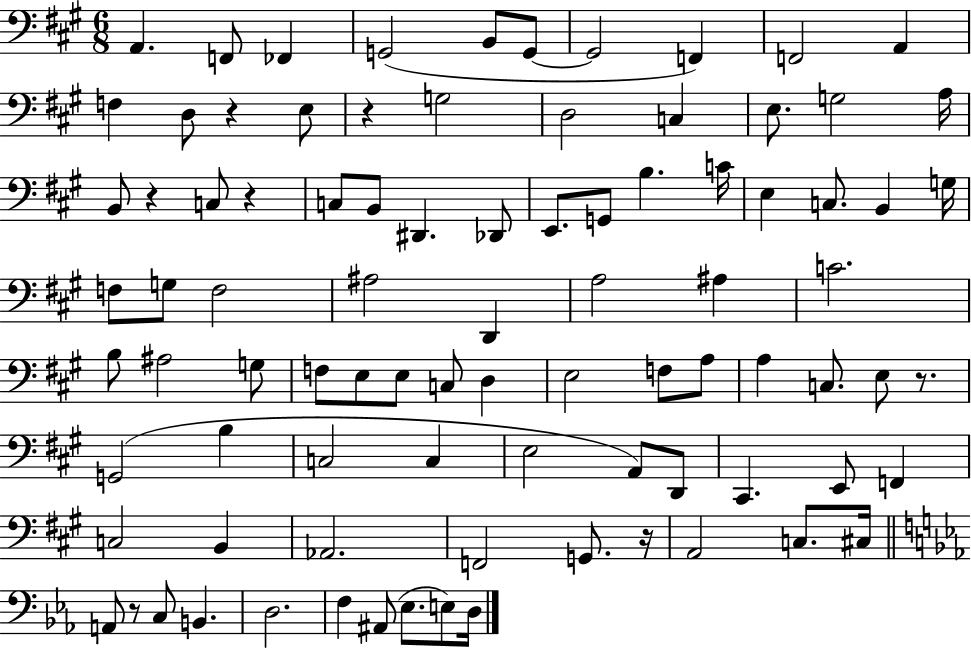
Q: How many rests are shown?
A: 7